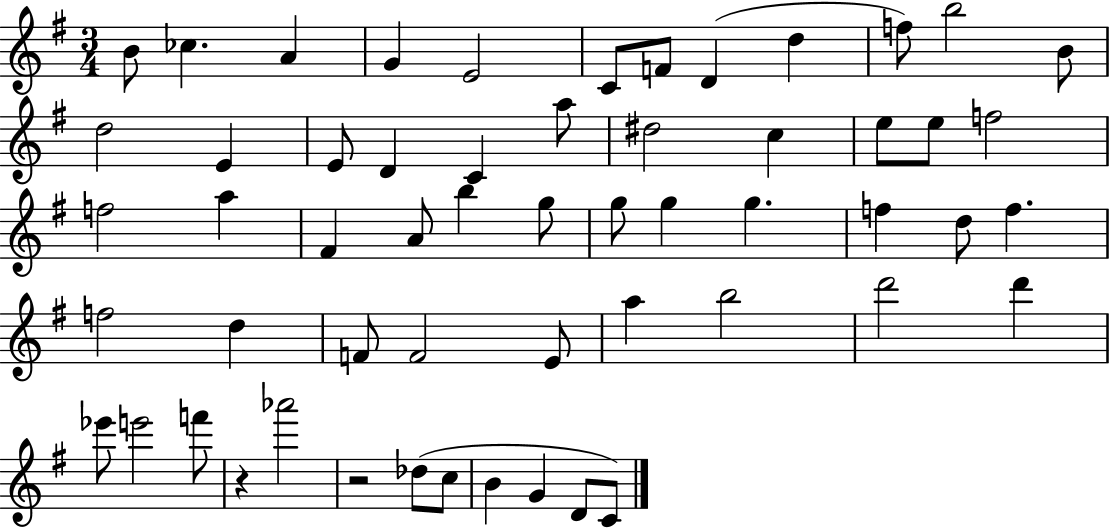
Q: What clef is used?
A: treble